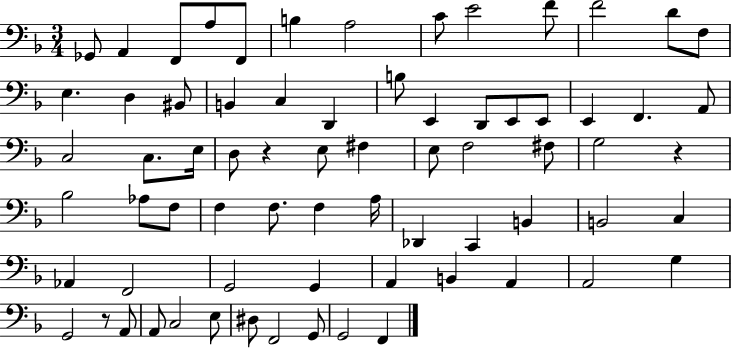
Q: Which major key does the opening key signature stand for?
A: F major